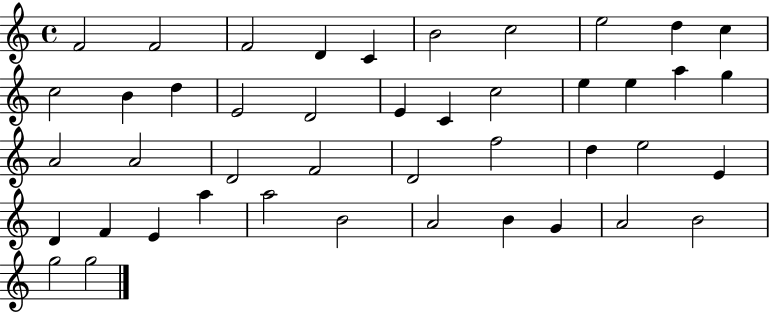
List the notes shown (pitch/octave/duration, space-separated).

F4/h F4/h F4/h D4/q C4/q B4/h C5/h E5/h D5/q C5/q C5/h B4/q D5/q E4/h D4/h E4/q C4/q C5/h E5/q E5/q A5/q G5/q A4/h A4/h D4/h F4/h D4/h F5/h D5/q E5/h E4/q D4/q F4/q E4/q A5/q A5/h B4/h A4/h B4/q G4/q A4/h B4/h G5/h G5/h